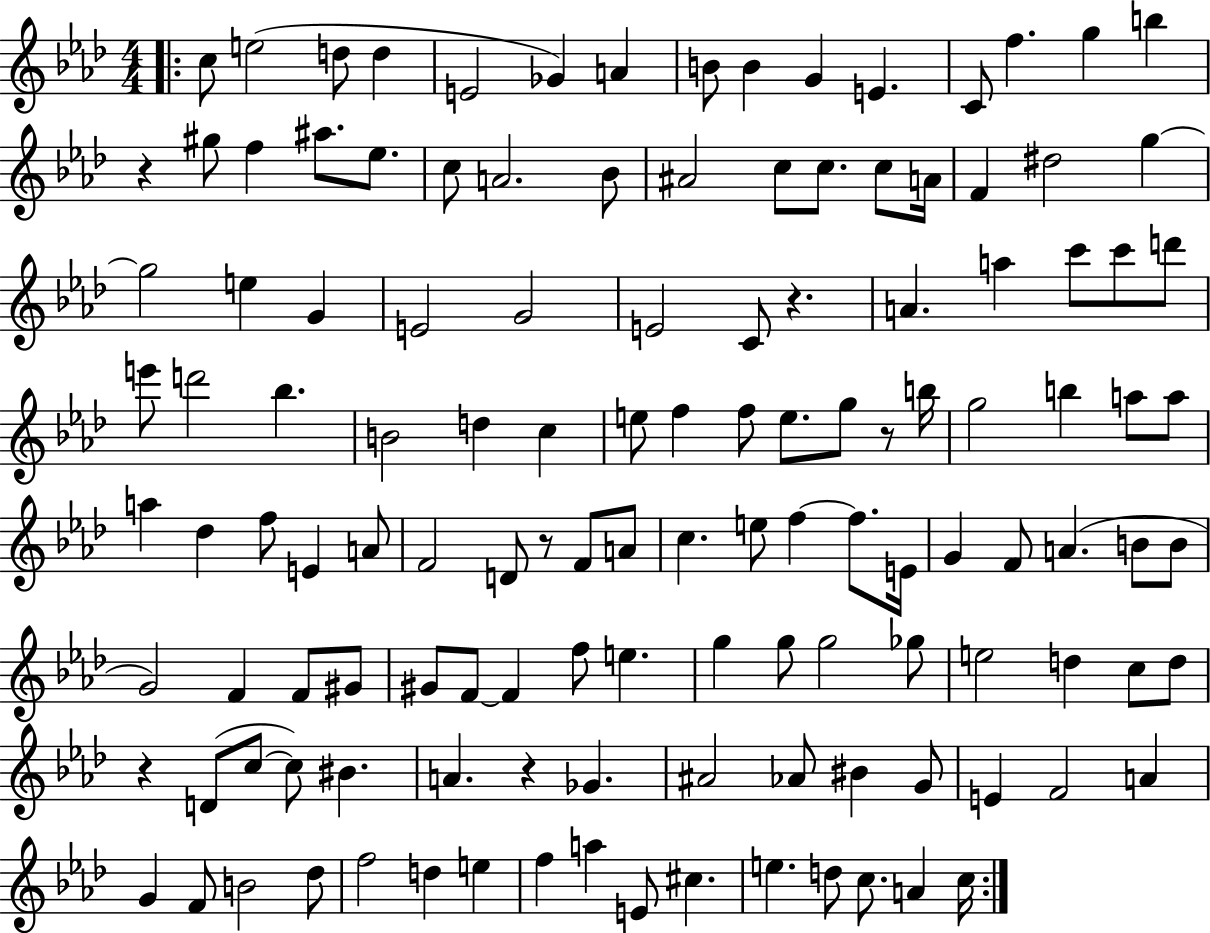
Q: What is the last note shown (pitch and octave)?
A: C5